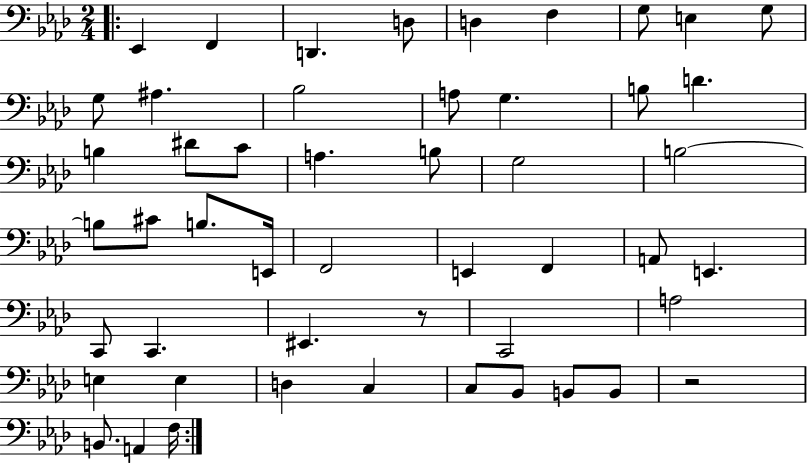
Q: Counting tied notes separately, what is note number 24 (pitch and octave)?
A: B3